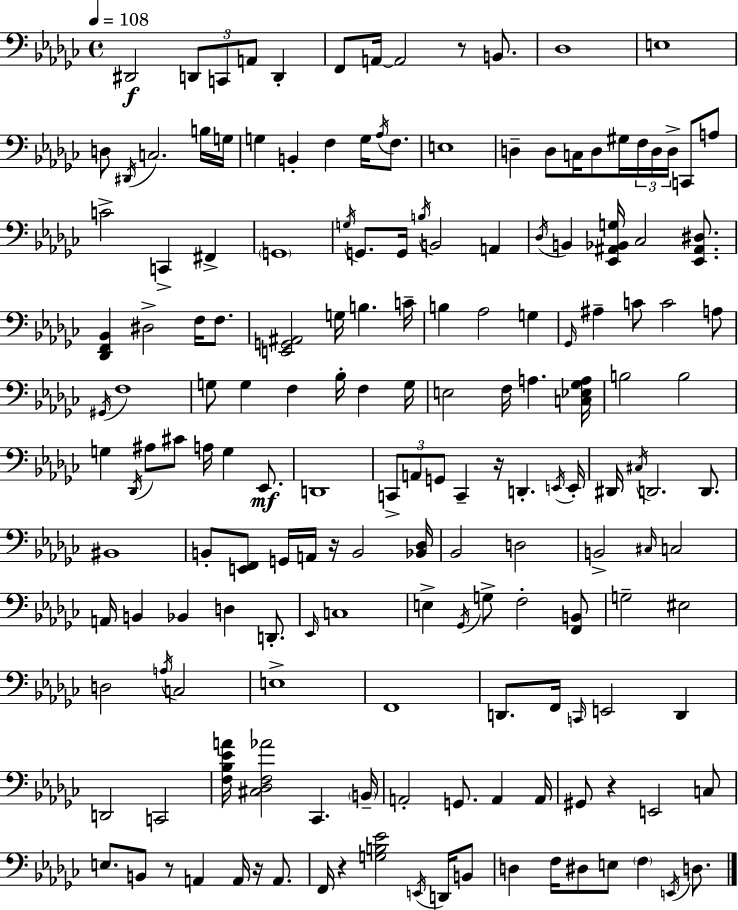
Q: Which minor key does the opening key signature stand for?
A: Eb minor